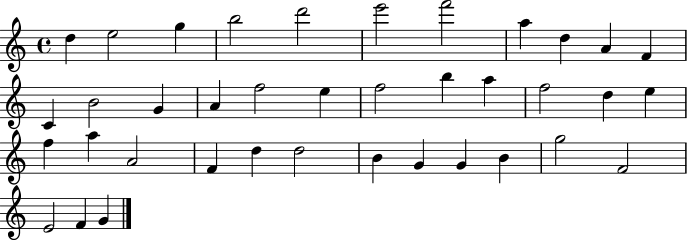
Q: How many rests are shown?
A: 0